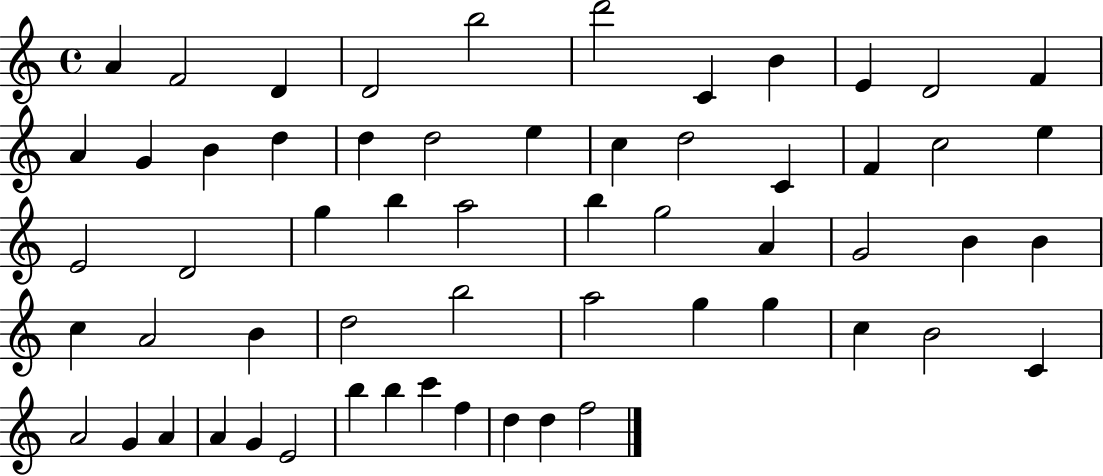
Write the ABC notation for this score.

X:1
T:
M:C
L:1/8
K:C
A2 F4 D2 | D4 b4 | d'4 C2 B2 | E2 D4 F2 |
A2 G2 B2 d2 | d2 d4 e2 | c2 d4 C2 | F2 c4 e2 |
E4 D4 | g2 b2 a4 | b2 g4 A2 | G4 B2 B2 |
c2 A4 B2 | d4 b4 | a4 g2 g2 | c2 B4 C2 |
A4 G2 A2 | A2 G2 E4 | b2 b2 c'2 f2 | d2 d2 f4 |]